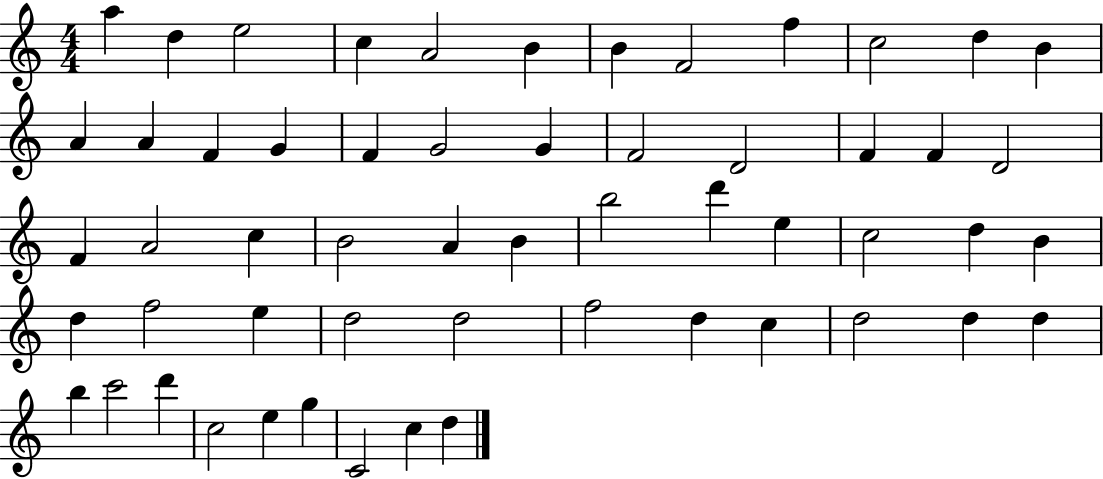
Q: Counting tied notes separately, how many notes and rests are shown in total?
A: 56